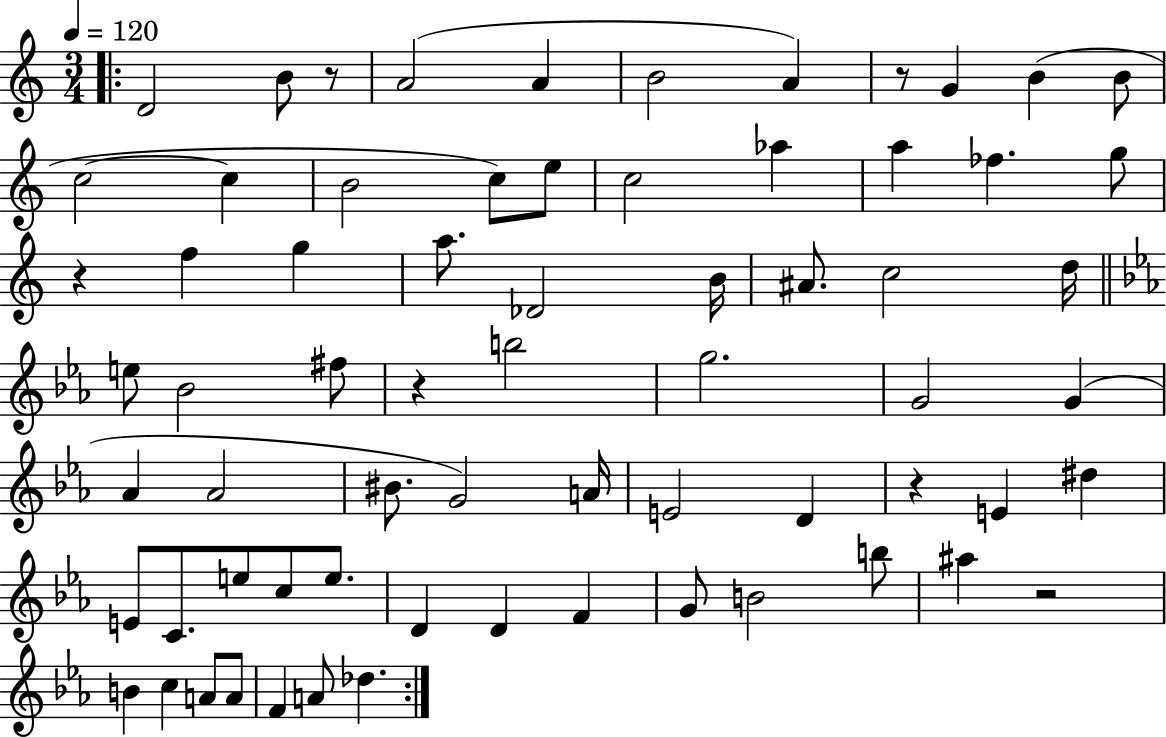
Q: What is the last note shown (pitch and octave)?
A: Db5